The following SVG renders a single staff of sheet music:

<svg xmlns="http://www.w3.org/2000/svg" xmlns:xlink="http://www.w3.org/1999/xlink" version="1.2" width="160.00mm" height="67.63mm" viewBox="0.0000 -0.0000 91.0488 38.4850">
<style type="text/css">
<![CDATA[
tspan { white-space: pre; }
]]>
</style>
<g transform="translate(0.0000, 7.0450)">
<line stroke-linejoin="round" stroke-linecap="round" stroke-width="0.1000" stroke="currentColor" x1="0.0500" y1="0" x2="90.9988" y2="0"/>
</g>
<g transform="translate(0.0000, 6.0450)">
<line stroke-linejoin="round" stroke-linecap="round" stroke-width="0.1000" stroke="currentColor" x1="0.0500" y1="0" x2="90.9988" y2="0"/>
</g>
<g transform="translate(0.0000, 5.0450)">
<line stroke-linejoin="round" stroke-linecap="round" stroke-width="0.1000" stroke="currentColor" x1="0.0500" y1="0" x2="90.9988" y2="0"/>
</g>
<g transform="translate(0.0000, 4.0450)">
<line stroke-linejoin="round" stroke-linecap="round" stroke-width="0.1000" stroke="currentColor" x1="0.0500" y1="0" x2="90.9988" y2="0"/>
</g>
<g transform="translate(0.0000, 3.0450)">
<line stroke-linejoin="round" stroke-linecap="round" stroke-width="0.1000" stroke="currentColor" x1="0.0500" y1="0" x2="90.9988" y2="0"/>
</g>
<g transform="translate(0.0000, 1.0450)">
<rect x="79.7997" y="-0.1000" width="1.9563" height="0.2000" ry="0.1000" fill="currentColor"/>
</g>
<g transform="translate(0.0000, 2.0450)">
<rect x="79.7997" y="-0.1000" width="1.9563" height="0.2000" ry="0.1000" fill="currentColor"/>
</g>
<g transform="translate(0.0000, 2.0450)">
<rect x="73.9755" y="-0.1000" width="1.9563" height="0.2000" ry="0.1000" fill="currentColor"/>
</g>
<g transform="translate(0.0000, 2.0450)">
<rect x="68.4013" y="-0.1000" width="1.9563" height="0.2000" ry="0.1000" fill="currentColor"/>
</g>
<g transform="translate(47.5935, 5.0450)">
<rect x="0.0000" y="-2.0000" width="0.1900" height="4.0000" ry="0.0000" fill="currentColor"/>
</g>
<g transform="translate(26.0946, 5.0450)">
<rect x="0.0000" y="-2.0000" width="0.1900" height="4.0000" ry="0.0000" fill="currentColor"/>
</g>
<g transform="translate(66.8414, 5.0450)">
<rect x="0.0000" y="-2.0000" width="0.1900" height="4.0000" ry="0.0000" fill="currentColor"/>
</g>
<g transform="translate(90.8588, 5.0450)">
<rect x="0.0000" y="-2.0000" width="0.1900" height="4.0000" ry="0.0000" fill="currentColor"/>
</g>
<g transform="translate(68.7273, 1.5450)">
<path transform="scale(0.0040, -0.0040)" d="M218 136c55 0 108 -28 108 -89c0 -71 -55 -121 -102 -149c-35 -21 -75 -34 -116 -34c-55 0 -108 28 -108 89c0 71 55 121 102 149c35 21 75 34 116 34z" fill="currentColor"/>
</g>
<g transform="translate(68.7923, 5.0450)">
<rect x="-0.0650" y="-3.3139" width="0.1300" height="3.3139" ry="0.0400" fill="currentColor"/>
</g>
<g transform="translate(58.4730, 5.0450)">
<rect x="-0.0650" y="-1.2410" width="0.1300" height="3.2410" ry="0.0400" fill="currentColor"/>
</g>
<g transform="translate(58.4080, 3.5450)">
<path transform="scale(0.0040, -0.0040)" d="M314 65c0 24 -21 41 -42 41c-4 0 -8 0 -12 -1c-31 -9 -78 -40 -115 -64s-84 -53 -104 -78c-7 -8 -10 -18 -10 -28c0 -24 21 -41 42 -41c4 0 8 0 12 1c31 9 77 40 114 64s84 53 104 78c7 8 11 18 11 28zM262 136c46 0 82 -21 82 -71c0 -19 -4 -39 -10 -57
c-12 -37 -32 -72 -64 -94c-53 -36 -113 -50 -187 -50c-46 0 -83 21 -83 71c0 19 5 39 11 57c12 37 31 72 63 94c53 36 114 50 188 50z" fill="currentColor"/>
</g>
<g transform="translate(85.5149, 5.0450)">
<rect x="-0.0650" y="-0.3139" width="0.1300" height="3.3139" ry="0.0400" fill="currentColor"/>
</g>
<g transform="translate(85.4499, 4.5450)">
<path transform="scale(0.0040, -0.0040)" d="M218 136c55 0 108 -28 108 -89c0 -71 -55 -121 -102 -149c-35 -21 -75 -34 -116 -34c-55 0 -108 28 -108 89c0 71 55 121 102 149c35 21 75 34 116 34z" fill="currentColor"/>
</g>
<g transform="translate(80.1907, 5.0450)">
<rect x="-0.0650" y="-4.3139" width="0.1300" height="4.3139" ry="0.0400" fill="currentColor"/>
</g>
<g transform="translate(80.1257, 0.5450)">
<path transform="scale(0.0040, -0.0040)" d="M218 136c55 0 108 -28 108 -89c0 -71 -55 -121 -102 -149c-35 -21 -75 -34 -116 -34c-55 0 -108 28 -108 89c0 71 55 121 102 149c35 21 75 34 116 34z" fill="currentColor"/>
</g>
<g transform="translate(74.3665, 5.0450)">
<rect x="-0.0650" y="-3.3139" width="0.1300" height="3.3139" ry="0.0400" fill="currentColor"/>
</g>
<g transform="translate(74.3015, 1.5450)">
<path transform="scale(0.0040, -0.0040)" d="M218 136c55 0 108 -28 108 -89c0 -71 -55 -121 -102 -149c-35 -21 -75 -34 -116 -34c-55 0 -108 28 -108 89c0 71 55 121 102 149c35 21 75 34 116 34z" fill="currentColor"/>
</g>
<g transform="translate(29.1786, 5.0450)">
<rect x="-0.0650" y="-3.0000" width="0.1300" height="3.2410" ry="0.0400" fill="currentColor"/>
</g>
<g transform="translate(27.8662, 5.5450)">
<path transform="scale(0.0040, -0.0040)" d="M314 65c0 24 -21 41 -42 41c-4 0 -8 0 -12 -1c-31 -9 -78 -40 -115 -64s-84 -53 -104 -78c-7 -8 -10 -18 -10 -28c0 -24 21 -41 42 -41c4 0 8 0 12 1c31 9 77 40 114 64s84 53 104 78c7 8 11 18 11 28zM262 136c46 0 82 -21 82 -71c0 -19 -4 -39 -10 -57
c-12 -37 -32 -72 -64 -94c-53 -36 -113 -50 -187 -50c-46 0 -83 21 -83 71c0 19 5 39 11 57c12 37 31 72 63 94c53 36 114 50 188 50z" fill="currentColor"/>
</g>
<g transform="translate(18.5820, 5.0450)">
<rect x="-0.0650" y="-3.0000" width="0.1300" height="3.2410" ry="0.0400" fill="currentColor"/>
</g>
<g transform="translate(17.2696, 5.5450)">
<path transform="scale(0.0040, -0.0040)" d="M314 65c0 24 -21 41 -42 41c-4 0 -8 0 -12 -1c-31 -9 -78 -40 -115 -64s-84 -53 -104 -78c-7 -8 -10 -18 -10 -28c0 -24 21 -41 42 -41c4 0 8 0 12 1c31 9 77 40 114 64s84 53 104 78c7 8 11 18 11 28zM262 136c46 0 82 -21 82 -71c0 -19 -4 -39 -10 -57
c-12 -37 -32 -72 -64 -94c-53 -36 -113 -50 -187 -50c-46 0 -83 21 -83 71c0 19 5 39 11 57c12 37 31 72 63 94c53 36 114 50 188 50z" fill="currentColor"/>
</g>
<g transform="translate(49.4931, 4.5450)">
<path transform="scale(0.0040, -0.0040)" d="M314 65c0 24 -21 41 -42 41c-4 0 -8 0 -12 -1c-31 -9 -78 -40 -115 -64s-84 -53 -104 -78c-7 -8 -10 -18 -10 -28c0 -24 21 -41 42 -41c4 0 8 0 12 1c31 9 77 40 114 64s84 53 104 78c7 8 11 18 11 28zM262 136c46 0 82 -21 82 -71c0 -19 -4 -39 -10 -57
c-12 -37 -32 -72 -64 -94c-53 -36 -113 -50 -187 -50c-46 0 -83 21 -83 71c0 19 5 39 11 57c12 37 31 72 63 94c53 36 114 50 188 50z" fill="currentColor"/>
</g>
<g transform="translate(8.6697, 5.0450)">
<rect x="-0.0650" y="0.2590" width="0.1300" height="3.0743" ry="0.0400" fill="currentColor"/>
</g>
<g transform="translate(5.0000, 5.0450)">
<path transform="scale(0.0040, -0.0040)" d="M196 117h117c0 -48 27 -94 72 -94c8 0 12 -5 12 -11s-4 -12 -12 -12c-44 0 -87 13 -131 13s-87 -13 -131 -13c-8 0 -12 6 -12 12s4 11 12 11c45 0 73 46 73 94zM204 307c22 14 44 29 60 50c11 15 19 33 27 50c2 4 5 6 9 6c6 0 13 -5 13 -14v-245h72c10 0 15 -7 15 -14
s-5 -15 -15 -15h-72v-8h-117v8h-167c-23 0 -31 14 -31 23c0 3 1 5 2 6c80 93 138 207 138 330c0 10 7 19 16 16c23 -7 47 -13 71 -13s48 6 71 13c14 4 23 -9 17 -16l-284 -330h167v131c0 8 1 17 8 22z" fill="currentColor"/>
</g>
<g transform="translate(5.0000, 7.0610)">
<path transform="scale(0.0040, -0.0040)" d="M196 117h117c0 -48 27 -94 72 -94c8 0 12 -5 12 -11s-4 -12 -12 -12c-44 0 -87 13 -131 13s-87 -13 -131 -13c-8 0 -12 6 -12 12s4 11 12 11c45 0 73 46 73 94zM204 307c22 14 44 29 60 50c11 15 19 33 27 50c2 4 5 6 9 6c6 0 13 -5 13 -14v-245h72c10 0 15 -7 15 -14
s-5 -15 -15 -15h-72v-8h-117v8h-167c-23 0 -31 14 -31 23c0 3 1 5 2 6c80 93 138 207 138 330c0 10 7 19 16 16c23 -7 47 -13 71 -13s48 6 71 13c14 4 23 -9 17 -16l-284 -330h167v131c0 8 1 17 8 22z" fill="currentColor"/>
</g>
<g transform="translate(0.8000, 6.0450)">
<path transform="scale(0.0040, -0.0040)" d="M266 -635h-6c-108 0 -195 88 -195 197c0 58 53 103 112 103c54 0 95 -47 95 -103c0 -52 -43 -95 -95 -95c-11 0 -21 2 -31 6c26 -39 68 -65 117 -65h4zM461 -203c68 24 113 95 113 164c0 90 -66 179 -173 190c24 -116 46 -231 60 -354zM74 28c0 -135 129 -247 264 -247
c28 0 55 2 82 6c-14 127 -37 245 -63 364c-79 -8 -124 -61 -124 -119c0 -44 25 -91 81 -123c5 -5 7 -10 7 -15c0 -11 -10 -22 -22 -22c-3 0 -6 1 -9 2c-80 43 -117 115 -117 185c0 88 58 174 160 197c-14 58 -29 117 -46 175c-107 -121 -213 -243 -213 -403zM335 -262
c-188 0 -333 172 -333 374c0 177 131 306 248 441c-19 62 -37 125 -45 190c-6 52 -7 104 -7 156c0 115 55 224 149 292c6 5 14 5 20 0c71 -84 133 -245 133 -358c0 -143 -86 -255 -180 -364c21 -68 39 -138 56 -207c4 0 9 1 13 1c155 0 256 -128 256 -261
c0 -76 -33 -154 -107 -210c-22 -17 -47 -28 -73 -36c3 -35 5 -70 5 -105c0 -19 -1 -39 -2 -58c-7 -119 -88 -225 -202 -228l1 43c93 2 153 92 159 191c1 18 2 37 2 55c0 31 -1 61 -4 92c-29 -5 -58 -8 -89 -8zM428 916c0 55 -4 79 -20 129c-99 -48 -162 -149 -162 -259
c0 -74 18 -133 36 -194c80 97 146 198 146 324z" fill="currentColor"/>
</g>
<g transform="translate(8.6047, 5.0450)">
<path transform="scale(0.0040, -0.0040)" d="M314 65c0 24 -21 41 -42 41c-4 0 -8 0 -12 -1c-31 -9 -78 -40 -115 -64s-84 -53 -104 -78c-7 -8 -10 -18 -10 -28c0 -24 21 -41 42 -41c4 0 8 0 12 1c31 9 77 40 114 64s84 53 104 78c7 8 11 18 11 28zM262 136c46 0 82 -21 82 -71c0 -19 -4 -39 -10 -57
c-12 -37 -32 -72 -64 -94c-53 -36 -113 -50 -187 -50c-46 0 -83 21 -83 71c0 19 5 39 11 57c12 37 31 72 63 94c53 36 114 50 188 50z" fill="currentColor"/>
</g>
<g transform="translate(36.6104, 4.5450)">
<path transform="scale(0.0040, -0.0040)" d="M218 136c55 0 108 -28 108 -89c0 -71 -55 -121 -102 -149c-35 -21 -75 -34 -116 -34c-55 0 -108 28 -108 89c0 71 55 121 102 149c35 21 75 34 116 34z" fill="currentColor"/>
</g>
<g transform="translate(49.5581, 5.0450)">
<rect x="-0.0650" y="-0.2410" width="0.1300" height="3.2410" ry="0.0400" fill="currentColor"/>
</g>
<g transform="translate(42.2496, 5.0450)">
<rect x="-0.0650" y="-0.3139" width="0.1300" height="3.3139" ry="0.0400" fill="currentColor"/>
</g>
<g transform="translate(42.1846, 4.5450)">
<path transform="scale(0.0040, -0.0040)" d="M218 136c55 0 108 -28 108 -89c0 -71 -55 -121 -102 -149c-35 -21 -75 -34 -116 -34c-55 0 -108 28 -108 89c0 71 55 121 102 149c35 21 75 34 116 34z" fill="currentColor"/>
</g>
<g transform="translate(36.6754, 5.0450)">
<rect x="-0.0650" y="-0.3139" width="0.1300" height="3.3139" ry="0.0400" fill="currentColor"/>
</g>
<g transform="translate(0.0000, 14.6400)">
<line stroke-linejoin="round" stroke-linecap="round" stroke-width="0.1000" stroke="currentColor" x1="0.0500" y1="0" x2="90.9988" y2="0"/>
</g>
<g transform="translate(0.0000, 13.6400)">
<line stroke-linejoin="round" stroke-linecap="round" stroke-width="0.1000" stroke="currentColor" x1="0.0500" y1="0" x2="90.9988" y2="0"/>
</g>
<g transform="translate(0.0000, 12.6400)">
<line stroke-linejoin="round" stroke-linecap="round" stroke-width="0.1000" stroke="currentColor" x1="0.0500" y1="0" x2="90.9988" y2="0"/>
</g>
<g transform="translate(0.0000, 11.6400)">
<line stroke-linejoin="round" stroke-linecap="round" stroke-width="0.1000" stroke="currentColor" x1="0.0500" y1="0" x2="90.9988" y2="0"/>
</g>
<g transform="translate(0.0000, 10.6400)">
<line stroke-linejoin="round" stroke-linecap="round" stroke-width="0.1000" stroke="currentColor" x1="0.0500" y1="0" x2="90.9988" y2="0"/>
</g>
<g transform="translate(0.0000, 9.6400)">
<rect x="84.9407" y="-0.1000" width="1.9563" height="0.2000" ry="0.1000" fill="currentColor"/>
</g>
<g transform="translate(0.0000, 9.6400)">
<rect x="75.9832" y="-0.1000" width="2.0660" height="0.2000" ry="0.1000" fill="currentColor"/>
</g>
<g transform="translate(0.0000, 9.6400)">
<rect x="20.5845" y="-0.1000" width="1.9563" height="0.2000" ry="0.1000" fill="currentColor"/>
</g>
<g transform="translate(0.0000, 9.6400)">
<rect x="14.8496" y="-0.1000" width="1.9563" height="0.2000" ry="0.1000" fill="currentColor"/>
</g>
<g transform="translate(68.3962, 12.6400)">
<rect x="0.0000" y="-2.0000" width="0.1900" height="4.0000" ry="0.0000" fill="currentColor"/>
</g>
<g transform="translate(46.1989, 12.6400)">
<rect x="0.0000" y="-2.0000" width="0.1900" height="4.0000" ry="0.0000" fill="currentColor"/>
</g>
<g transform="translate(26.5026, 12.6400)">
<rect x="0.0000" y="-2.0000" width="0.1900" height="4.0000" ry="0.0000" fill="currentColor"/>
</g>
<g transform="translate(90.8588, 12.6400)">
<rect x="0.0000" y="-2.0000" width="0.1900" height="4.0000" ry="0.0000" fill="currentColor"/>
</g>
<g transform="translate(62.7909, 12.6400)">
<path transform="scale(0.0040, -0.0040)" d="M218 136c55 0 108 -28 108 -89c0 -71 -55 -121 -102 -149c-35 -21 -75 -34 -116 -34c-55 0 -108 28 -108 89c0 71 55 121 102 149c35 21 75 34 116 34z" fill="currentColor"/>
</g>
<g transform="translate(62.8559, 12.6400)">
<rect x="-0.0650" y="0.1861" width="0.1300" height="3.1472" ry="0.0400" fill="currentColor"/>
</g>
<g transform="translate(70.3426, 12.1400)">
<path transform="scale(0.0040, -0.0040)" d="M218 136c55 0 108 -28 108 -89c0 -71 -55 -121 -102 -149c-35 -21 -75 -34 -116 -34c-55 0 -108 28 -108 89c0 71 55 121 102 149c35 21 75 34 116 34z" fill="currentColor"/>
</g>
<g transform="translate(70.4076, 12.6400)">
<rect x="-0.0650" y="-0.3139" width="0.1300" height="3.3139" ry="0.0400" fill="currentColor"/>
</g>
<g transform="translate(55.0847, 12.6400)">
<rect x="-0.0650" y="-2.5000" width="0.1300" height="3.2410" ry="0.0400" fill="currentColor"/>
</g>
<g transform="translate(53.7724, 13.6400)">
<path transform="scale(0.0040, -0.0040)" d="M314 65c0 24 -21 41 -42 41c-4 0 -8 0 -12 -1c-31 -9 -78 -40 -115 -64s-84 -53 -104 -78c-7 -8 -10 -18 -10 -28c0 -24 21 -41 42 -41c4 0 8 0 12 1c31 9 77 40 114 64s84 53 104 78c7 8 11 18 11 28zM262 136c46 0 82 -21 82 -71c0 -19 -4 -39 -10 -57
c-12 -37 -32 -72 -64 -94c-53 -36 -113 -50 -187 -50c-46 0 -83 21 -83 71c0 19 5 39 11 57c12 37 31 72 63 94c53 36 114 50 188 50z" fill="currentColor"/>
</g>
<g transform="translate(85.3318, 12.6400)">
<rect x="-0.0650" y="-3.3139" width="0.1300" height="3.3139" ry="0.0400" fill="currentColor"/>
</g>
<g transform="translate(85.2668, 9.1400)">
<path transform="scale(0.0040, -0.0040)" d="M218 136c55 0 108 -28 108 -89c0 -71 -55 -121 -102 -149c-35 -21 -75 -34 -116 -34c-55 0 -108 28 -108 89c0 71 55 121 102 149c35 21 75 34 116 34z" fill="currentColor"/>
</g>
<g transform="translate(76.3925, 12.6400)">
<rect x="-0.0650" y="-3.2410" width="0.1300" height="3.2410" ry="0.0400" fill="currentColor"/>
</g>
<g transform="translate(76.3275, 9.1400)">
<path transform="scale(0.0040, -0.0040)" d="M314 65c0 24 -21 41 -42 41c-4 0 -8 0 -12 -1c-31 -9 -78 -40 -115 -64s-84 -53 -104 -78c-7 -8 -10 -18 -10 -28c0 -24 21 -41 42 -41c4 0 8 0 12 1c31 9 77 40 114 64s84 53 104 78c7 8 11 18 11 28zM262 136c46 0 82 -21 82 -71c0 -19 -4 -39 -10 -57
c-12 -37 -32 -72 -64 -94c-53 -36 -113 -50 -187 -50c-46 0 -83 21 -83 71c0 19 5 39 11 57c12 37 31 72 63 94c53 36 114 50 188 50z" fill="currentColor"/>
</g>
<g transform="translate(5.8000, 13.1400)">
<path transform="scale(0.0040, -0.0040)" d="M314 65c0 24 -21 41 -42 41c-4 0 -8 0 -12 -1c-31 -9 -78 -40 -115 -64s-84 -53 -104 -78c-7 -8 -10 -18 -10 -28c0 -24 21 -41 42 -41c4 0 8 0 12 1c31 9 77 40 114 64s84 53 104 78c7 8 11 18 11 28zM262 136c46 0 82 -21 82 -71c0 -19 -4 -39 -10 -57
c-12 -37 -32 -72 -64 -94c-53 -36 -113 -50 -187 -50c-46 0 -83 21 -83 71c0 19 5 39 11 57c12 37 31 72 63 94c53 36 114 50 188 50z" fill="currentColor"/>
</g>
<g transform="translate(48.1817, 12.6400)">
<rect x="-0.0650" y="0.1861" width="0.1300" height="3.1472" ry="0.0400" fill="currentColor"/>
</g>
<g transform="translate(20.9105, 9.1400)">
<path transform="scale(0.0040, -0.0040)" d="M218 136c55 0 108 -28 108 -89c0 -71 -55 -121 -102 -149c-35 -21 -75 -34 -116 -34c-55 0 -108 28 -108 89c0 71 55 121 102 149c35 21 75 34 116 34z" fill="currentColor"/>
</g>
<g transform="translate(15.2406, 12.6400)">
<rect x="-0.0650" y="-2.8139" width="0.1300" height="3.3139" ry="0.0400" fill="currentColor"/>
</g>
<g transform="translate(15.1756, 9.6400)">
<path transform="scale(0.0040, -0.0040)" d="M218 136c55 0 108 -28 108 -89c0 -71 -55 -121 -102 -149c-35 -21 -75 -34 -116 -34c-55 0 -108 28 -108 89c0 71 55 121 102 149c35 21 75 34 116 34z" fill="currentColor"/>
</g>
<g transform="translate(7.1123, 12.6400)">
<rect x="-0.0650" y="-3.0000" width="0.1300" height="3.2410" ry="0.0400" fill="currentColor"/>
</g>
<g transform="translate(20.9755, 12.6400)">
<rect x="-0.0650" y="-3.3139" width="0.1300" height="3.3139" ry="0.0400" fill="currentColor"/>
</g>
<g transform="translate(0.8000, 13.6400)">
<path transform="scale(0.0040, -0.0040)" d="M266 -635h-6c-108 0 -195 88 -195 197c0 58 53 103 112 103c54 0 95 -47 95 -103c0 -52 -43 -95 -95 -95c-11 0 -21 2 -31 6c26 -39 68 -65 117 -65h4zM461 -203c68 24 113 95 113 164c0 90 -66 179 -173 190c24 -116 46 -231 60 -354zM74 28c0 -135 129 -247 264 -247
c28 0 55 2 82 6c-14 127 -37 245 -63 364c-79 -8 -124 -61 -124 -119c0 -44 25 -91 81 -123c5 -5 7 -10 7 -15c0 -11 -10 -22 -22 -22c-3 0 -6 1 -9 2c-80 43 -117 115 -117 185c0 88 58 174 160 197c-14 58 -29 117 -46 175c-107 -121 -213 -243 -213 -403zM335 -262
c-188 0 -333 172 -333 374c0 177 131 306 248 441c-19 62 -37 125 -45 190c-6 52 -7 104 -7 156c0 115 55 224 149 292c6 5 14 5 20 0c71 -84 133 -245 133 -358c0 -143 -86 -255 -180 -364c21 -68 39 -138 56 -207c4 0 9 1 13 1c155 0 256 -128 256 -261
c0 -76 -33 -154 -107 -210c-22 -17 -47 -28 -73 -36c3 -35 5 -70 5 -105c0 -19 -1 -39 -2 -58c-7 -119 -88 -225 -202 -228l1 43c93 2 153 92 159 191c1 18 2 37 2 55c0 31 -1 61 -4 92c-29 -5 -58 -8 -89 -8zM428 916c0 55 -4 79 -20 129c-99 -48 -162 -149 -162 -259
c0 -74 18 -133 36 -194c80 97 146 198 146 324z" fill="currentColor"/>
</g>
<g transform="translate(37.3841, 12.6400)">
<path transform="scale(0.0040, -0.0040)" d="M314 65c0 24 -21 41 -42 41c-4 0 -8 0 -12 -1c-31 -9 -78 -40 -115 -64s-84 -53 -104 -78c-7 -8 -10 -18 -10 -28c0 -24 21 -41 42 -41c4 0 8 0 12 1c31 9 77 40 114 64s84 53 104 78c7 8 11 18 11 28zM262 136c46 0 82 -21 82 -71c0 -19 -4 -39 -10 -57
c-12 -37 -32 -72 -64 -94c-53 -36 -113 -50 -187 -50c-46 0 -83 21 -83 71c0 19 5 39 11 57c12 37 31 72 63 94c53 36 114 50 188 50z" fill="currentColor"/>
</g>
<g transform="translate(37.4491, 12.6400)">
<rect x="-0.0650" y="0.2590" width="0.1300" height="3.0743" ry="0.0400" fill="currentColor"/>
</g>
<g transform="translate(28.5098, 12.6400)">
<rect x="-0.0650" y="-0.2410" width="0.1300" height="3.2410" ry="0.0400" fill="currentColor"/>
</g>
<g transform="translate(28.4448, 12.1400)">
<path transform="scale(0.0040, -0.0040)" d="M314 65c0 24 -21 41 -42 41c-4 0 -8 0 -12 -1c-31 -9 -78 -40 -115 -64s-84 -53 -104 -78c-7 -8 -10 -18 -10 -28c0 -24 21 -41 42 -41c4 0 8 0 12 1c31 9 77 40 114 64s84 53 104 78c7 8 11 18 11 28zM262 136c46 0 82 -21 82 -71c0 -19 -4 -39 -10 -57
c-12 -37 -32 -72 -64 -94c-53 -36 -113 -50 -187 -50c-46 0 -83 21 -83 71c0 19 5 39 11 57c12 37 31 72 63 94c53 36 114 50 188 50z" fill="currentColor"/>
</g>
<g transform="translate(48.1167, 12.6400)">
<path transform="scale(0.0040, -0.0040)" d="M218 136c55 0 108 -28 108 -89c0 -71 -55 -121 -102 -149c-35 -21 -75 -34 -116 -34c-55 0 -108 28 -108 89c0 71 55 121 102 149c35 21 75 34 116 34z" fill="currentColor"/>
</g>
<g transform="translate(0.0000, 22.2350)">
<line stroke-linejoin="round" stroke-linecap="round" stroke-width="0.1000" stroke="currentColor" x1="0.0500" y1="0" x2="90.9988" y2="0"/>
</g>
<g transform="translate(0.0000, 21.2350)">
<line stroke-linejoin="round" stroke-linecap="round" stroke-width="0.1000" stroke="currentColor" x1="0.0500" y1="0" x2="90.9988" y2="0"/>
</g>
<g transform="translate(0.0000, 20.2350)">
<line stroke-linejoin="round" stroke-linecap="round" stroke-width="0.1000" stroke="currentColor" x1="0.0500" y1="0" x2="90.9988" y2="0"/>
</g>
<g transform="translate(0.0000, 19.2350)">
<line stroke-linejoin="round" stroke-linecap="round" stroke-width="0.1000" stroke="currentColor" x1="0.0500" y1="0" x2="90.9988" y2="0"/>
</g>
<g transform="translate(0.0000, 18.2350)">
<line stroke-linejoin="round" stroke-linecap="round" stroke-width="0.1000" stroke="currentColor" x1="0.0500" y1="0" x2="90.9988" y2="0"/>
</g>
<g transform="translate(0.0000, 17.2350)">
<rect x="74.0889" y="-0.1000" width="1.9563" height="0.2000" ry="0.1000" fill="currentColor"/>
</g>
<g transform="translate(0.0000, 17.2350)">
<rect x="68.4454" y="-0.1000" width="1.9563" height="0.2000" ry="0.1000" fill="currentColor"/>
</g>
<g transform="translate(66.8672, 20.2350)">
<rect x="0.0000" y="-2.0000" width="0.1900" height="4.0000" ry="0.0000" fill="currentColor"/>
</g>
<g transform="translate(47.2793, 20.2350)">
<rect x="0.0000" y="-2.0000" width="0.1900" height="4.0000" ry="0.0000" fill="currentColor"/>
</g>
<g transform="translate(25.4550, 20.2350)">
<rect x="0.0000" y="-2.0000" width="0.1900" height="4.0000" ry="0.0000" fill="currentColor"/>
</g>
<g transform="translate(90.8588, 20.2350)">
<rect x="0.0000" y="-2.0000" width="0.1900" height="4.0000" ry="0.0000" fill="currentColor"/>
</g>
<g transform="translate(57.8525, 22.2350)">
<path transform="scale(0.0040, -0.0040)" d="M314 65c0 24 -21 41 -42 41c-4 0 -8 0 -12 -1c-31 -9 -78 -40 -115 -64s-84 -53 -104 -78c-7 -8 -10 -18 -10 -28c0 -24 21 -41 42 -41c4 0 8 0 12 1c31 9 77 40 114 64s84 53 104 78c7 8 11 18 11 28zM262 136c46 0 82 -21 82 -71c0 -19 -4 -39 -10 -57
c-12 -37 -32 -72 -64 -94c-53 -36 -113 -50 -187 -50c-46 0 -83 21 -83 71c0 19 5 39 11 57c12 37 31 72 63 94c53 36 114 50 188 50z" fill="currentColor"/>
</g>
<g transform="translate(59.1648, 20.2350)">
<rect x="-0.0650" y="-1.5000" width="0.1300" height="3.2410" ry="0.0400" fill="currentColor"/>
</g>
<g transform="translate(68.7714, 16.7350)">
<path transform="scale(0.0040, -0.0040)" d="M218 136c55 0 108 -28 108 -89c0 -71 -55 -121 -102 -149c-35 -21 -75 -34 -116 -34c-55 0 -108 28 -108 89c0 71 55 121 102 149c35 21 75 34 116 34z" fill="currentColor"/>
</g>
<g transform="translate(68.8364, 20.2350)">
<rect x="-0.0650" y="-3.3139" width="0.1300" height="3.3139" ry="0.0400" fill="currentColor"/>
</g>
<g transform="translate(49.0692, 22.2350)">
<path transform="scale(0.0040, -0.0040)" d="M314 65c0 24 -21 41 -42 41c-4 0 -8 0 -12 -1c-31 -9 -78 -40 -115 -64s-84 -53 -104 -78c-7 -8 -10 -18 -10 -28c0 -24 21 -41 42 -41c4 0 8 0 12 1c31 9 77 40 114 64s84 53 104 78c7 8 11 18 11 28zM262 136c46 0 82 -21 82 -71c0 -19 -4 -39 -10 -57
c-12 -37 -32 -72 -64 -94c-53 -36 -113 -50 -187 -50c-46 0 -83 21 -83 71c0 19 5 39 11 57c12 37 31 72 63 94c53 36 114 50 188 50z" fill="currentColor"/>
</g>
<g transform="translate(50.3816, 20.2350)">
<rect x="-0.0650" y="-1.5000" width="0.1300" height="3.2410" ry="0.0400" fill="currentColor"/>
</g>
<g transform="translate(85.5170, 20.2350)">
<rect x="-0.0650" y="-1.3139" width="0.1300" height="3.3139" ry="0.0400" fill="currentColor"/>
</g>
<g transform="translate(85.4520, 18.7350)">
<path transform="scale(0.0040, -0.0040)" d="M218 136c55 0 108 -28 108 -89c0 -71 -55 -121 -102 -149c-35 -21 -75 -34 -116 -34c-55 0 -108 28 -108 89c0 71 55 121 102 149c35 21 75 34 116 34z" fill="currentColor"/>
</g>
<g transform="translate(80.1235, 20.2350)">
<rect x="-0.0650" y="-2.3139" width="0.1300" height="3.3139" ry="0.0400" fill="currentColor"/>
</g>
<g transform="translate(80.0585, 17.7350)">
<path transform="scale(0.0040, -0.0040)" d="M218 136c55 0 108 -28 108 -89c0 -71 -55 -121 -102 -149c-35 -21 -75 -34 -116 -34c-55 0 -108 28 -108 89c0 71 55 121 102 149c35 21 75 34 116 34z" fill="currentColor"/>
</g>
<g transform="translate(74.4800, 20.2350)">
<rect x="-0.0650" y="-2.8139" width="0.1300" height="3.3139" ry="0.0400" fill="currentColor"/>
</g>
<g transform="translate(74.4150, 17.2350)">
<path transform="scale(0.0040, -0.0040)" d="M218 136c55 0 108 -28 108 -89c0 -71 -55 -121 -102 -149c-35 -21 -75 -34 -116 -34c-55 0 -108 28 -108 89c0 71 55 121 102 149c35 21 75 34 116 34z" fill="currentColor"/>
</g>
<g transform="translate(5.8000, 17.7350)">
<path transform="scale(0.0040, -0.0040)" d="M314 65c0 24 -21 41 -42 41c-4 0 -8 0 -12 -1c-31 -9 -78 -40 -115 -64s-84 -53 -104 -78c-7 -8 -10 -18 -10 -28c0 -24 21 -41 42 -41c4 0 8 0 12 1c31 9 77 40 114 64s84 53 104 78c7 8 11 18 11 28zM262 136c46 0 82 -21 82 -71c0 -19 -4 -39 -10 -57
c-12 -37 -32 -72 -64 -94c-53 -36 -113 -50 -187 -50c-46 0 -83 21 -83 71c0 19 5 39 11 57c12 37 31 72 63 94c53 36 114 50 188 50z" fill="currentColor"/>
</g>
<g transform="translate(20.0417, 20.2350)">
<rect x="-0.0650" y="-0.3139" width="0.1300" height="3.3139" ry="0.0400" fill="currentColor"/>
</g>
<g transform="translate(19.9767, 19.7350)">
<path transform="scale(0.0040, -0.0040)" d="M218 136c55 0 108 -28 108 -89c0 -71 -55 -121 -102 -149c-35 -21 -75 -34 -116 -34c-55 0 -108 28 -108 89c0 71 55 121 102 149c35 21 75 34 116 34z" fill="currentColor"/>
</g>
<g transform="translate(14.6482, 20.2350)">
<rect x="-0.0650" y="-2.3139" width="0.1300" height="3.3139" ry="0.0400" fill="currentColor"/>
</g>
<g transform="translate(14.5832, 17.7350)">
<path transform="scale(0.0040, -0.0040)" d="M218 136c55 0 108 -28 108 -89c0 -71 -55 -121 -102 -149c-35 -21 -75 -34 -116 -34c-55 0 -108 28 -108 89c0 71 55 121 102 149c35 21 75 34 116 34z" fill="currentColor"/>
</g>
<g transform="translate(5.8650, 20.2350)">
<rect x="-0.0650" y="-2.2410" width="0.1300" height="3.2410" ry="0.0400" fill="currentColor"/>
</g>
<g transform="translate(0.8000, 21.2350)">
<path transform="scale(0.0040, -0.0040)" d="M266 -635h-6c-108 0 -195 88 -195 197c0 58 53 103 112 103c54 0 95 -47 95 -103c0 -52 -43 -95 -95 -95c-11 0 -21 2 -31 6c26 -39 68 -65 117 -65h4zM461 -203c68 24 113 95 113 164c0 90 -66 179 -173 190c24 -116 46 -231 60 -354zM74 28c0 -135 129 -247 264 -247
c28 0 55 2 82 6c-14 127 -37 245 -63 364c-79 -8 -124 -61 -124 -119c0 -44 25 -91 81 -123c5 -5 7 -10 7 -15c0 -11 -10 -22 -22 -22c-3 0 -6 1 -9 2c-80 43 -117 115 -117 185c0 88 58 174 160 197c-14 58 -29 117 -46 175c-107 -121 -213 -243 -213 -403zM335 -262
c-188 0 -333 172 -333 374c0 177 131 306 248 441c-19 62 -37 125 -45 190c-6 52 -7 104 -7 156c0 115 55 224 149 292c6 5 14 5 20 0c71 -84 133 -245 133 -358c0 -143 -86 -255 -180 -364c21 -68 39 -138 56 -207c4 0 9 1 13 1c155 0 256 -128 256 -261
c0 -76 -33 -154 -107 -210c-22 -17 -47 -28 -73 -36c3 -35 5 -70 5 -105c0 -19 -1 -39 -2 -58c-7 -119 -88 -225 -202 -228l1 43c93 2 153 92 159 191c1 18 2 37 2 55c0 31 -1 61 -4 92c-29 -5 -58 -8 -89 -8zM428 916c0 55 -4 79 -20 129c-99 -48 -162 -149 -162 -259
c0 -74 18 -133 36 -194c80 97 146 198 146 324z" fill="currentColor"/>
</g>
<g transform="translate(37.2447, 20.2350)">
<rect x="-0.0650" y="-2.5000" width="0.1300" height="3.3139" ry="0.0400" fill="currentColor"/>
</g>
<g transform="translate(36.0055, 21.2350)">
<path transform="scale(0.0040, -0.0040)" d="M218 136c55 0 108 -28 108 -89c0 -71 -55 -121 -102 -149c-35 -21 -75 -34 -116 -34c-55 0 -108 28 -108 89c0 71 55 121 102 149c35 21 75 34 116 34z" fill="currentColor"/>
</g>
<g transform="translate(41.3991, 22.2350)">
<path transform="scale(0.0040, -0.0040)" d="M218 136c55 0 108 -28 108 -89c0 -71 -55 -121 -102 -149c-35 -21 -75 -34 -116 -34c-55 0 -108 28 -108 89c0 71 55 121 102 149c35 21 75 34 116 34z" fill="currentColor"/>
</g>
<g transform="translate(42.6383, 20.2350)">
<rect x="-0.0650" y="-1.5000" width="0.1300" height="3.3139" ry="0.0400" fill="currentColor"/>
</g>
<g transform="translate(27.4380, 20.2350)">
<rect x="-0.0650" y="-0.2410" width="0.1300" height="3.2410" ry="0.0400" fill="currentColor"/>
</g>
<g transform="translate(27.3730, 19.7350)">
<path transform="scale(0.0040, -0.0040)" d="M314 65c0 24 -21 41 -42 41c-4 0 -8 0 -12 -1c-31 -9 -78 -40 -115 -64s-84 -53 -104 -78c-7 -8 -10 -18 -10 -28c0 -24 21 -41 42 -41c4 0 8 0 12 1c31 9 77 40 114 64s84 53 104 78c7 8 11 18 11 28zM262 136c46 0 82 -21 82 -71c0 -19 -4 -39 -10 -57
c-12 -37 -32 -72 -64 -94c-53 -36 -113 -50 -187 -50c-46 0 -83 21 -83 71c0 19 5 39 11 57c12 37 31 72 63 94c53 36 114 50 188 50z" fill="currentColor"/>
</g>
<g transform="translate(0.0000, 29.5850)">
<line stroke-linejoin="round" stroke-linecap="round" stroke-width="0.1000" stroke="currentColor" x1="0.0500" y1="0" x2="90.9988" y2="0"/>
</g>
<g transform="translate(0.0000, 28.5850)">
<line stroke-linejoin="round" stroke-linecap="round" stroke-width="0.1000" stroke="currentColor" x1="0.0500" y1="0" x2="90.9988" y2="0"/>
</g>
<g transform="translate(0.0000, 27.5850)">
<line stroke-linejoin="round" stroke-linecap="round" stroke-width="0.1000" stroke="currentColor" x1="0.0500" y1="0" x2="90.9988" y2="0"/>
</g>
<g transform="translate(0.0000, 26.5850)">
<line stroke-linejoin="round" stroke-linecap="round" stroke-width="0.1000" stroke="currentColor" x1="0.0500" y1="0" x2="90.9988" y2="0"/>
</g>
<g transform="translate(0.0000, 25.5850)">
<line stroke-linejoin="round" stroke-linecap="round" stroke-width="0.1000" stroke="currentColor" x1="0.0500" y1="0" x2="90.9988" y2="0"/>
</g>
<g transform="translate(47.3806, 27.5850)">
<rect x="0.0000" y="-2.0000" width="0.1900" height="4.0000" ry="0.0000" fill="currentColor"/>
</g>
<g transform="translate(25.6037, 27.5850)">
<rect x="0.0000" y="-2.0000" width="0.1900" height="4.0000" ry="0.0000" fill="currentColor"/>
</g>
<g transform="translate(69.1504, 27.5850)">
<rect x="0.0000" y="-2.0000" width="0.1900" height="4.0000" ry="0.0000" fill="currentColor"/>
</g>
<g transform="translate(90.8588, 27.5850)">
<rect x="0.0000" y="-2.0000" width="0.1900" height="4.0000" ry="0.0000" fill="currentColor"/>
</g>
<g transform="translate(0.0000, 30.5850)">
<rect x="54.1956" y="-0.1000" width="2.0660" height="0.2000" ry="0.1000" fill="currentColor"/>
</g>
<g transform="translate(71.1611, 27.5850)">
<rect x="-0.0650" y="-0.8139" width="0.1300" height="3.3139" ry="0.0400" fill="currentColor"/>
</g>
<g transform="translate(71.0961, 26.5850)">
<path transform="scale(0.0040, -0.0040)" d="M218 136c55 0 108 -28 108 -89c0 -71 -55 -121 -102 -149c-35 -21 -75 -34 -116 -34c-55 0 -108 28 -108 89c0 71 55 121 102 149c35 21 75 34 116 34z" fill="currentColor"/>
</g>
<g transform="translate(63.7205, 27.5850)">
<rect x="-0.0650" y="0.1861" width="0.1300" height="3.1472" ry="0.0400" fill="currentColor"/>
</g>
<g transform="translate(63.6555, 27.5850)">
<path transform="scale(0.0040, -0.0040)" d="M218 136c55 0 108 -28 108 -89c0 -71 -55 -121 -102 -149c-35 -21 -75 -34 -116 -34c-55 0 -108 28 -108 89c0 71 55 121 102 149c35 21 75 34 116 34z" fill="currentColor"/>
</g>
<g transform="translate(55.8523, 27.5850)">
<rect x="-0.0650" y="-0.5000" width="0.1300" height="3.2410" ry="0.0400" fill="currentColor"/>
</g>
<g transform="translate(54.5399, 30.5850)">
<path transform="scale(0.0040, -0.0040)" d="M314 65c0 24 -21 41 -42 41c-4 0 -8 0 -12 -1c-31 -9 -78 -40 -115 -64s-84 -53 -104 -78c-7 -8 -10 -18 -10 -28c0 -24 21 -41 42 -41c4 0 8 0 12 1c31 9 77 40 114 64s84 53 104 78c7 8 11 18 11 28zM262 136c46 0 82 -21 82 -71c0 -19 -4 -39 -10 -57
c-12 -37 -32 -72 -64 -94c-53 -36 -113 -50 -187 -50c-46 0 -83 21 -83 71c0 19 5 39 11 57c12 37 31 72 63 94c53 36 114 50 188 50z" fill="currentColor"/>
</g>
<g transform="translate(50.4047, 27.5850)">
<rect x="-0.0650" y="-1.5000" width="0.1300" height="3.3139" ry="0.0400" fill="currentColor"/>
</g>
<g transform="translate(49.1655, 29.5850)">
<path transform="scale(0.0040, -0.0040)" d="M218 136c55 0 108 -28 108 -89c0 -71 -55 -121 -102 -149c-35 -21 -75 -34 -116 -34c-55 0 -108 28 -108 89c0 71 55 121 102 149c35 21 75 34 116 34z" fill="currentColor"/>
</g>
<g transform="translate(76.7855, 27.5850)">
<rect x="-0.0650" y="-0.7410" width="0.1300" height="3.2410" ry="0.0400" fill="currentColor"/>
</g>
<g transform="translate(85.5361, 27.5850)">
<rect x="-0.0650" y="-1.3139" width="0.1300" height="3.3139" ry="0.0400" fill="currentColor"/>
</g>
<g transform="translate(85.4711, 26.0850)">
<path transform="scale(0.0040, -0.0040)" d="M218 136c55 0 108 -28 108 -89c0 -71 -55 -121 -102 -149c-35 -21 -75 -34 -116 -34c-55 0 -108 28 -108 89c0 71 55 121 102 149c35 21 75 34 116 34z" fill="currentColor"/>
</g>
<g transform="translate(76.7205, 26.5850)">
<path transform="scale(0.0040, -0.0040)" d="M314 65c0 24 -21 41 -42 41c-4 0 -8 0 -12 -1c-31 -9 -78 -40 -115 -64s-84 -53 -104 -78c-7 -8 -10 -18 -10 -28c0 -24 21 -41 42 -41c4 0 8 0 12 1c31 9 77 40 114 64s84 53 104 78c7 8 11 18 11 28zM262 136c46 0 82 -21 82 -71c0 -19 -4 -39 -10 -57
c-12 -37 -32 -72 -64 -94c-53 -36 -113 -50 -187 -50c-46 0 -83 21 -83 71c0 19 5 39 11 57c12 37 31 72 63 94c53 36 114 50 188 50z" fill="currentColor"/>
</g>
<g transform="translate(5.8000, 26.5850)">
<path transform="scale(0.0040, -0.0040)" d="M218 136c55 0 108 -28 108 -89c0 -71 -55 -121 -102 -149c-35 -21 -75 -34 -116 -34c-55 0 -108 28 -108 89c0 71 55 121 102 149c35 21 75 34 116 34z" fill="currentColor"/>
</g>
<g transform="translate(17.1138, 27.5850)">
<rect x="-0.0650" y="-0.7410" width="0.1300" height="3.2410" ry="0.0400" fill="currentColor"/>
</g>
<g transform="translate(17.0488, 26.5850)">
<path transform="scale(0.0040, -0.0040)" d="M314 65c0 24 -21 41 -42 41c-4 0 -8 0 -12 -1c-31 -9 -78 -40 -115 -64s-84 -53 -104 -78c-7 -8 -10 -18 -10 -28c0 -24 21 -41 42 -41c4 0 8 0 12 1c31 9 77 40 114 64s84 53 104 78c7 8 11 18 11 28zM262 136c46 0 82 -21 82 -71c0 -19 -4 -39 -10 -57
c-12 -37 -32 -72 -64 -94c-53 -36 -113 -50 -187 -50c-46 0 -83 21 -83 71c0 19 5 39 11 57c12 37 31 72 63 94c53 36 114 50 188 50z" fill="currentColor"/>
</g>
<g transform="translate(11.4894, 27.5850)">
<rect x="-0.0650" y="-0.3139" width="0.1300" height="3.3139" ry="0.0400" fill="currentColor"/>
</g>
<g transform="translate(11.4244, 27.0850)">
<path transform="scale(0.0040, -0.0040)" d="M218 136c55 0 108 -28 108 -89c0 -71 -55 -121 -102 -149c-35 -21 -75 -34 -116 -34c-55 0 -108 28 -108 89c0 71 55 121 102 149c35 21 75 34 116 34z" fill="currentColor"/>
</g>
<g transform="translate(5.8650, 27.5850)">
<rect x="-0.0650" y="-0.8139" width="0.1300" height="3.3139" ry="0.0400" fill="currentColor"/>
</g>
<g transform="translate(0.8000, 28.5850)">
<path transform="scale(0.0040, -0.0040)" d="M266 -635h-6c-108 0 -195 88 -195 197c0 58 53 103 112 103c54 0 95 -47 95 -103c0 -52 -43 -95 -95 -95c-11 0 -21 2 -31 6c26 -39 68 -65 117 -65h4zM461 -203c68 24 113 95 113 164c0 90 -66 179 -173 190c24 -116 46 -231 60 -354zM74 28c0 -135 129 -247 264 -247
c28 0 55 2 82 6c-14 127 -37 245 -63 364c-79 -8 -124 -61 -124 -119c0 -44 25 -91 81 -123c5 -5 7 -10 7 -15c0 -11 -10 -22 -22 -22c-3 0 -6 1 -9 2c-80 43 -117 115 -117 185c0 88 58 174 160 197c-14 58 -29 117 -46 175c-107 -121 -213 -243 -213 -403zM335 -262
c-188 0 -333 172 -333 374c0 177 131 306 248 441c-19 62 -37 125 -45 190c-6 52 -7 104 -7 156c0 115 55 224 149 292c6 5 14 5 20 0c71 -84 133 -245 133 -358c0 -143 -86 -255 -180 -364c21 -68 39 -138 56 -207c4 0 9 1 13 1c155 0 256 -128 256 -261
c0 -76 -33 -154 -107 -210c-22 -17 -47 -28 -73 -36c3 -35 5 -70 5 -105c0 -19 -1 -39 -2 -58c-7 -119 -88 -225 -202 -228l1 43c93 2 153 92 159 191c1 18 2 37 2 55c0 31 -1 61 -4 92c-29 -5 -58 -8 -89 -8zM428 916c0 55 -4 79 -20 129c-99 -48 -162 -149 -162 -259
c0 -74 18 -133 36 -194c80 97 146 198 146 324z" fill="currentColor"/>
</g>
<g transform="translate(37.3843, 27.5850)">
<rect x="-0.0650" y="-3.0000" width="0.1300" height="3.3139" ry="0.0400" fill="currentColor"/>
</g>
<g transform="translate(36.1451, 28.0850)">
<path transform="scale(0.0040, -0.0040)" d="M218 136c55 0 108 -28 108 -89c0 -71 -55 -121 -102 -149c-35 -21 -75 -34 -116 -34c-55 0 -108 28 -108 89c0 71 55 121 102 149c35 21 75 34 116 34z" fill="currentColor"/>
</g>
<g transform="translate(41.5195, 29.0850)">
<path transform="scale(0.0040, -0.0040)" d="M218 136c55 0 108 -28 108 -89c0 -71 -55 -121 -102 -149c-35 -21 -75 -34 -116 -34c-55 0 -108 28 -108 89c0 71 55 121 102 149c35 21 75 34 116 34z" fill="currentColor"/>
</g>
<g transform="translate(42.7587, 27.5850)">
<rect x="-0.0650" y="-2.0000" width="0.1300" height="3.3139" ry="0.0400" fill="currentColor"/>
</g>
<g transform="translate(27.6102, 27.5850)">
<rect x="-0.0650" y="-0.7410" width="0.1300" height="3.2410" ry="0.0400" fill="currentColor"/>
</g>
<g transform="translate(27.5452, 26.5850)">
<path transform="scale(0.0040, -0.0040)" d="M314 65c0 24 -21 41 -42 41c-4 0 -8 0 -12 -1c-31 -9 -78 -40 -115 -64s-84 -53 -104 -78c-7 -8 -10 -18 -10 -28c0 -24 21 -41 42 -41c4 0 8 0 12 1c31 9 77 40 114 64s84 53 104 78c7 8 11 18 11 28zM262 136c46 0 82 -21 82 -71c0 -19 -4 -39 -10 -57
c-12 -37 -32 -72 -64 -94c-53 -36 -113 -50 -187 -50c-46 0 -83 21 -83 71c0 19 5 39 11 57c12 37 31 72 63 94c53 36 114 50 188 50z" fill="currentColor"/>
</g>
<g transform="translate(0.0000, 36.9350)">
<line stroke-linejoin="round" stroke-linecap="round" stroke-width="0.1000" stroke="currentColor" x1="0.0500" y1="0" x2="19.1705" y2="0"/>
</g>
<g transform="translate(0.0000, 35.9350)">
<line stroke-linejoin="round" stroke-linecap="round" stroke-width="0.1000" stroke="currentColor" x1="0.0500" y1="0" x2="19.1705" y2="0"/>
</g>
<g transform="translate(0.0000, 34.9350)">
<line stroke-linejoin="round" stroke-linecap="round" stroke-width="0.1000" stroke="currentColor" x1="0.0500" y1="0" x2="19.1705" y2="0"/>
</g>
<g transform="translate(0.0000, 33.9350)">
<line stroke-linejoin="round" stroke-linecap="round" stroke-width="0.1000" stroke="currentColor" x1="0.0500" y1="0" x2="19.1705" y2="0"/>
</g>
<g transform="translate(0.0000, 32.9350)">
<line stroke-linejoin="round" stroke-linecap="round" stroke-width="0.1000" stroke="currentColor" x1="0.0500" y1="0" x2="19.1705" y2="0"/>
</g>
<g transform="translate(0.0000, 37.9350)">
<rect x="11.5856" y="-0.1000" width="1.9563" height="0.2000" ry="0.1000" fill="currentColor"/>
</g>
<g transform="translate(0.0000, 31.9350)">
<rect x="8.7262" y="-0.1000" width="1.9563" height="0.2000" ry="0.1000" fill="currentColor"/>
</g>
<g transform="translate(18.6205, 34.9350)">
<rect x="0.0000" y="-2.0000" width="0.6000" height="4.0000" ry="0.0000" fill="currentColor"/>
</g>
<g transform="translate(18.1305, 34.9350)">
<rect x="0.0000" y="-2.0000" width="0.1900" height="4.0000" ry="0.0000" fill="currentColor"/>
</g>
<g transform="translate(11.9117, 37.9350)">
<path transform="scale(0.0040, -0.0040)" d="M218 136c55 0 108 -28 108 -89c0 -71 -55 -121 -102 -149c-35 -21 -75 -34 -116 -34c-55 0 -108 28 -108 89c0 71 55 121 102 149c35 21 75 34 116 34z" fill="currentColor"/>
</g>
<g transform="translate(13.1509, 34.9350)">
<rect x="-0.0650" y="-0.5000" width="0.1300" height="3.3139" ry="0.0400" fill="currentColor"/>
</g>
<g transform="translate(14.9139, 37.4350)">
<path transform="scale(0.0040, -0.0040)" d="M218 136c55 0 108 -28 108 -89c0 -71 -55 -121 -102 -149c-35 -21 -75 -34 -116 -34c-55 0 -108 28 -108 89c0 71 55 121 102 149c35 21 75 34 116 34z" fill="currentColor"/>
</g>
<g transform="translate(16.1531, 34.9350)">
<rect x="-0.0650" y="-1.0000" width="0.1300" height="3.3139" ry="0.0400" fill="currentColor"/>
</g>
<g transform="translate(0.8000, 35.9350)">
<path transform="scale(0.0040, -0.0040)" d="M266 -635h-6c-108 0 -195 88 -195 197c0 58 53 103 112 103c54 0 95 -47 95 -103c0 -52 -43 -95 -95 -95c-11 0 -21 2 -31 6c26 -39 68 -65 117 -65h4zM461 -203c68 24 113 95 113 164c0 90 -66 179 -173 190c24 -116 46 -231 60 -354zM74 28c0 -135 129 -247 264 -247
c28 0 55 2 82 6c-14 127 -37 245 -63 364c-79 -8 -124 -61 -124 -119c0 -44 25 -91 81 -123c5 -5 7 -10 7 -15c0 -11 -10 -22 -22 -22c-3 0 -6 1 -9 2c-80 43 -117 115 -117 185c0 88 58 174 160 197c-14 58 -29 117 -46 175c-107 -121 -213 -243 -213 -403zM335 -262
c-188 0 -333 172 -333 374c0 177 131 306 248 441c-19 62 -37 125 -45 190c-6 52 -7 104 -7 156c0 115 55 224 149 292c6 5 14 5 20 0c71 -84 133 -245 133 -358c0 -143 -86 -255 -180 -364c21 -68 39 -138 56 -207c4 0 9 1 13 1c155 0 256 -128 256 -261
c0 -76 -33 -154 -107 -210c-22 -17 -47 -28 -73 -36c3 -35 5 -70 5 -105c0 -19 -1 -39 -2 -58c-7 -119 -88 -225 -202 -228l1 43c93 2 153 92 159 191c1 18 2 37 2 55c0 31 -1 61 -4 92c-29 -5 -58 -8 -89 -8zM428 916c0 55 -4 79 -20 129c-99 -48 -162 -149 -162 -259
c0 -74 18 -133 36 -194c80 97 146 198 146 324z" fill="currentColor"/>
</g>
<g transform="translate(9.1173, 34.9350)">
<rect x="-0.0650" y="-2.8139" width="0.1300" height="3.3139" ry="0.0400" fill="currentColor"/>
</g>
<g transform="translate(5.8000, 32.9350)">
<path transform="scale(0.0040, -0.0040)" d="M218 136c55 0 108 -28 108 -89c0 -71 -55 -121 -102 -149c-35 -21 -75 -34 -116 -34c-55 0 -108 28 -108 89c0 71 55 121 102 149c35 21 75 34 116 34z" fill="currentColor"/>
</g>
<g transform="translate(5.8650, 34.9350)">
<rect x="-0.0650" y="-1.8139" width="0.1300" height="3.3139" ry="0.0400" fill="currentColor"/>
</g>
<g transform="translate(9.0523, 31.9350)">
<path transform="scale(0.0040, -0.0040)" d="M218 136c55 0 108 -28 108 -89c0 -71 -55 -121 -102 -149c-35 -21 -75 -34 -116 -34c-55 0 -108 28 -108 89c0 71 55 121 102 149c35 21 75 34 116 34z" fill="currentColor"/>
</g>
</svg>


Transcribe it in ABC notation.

X:1
T:
M:4/4
L:1/8
K:C
B4 A4 | A4 c2 c2 | c4 e4 | b2 b2 d'2 c2 |
A4 a2 b2 | c4 B4 | B2 G4 B2 | c2 b4 b2 |
g4 g2 c2 | c4 G2 E2 | E4 E4 | b2 a2 g2 e2 |
d2 c2 d4 | d4 A2 F2 | E2 C4 B2 | d2 d4 e2 |
f2 a2 C2 D2 |]